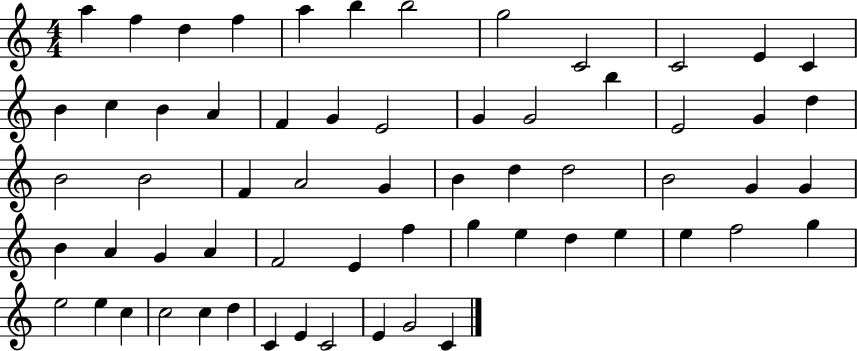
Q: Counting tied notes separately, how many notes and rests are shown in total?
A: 62